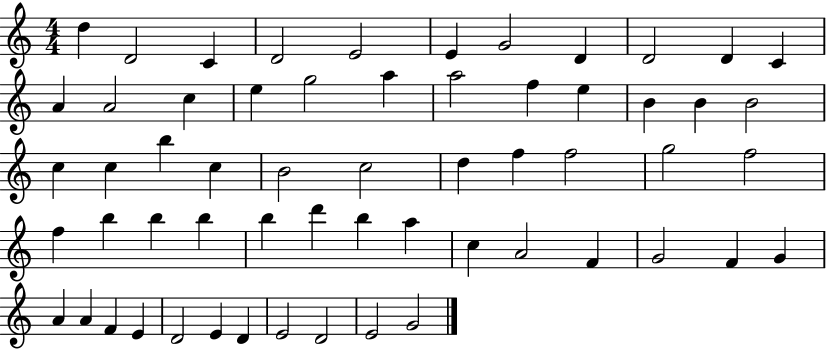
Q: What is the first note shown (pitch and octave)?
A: D5